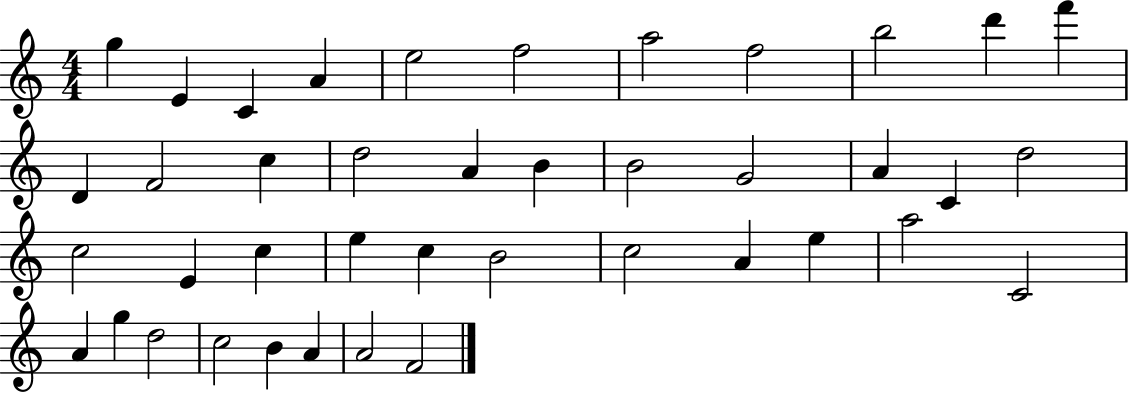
{
  \clef treble
  \numericTimeSignature
  \time 4/4
  \key c \major
  g''4 e'4 c'4 a'4 | e''2 f''2 | a''2 f''2 | b''2 d'''4 f'''4 | \break d'4 f'2 c''4 | d''2 a'4 b'4 | b'2 g'2 | a'4 c'4 d''2 | \break c''2 e'4 c''4 | e''4 c''4 b'2 | c''2 a'4 e''4 | a''2 c'2 | \break a'4 g''4 d''2 | c''2 b'4 a'4 | a'2 f'2 | \bar "|."
}